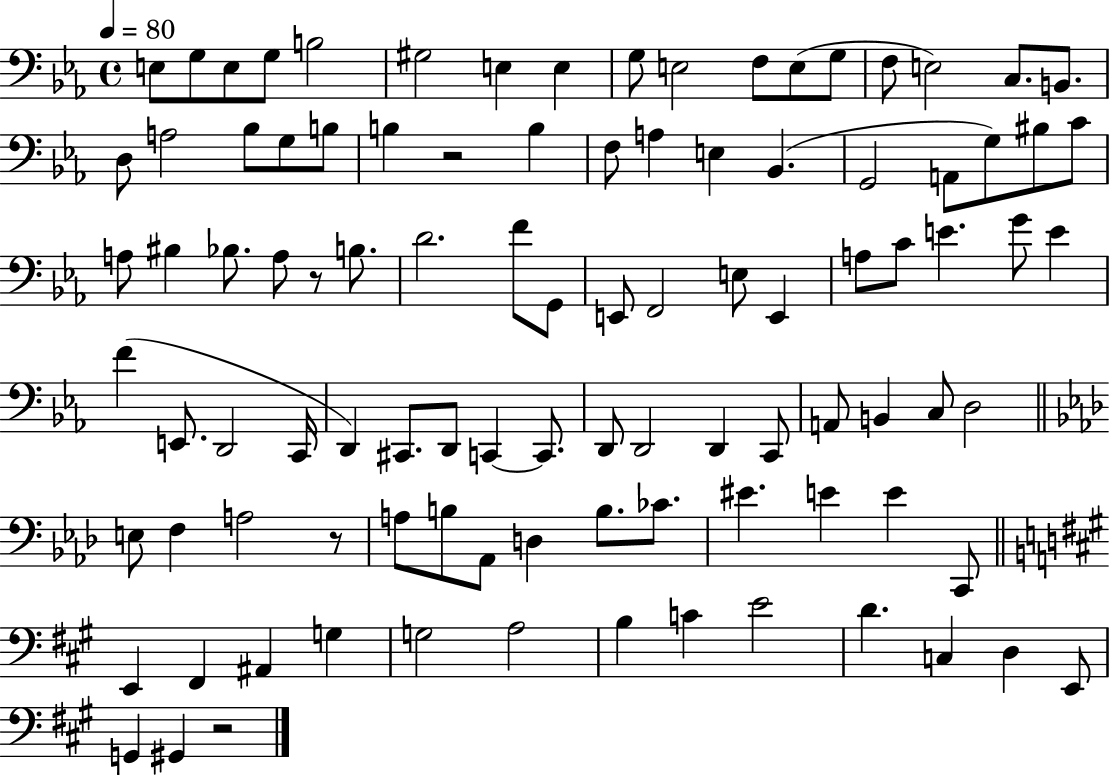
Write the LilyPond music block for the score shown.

{
  \clef bass
  \time 4/4
  \defaultTimeSignature
  \key ees \major
  \tempo 4 = 80
  e8 g8 e8 g8 b2 | gis2 e4 e4 | g8 e2 f8 e8( g8 | f8 e2) c8. b,8. | \break d8 a2 bes8 g8 b8 | b4 r2 b4 | f8 a4 e4 bes,4.( | g,2 a,8 g8) bis8 c'8 | \break a8 bis4 bes8. a8 r8 b8. | d'2. f'8 g,8 | e,8 f,2 e8 e,4 | a8 c'8 e'4. g'8 e'4 | \break f'4( e,8. d,2 c,16 | d,4) cis,8. d,8 c,4~ c,8. | d,8 d,2 d,4 c,8 | a,8 b,4 c8 d2 | \break \bar "||" \break \key aes \major e8 f4 a2 r8 | a8 b8 aes,8 d4 b8. ces'8. | eis'4. e'4 e'4 c,8 | \bar "||" \break \key a \major e,4 fis,4 ais,4 g4 | g2 a2 | b4 c'4 e'2 | d'4. c4 d4 e,8 | \break g,4 gis,4 r2 | \bar "|."
}